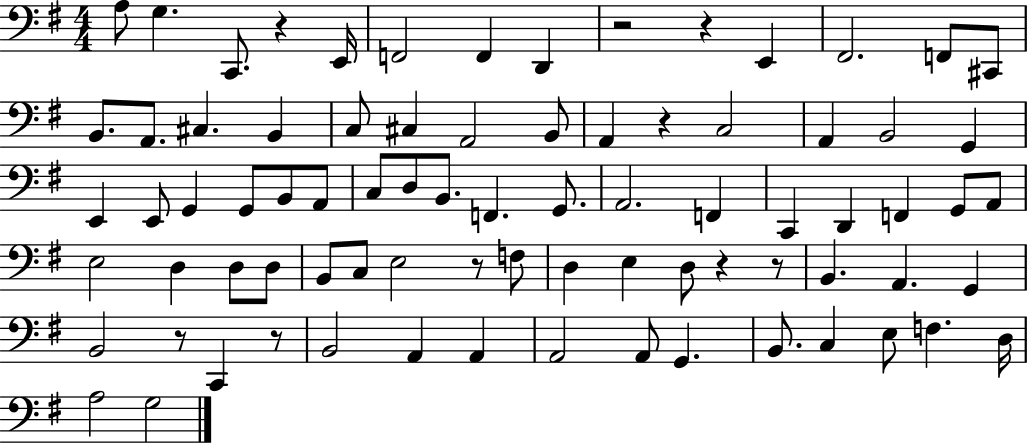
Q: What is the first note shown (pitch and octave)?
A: A3